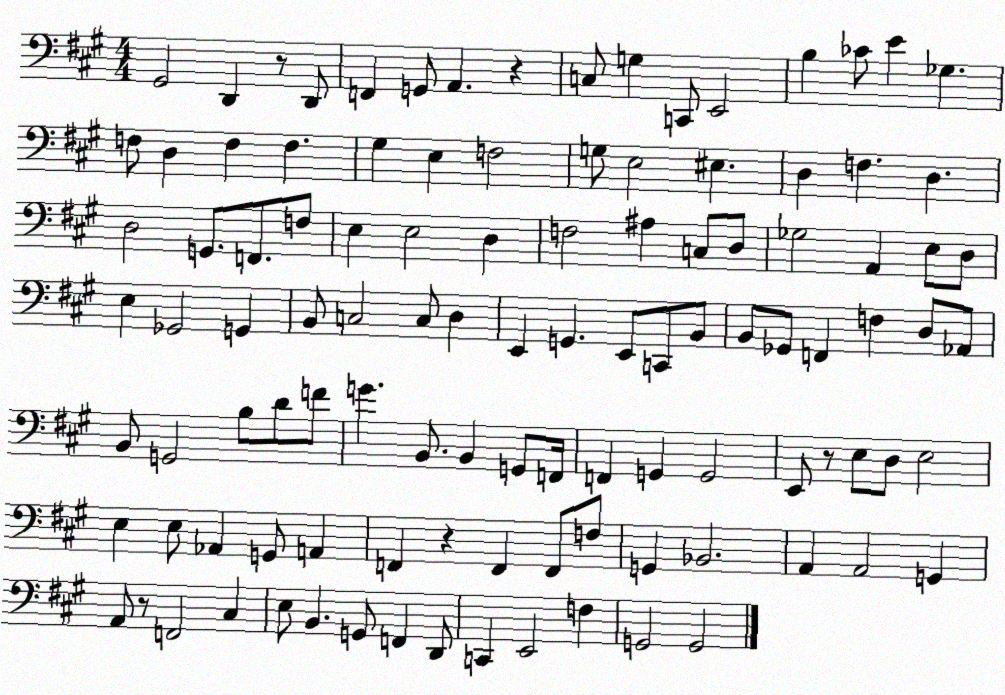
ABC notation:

X:1
T:
M:4/4
L:1/8
K:A clef=bass
G,,4 D,,2 z D,, | =F,,2 =G,, A,,3 z2 | =C, =G,2 =C,, E,,4 | B,2 _C E2 _G,3 |
=F, D,2 =F,2 =F,3 | G,2 E,2 =F,4 | =G, E,4 ^E,3 | D,2 =F,3 D,3 |
D,4 =G,,3/2 =F,,3/2 =F, | E,2 E,4 D,2 | =F,4 ^A,2 =C, D, | _G,4 A,,2 E, D, |
E,2 _G,,4 =G,,2 | B,, =C,4 =C, D,2 | E,,2 =G,,3 E,, =C,, B,, | B,, _G,, =F,,2 =F,2 D, _A,, |
B,, =G,,4 B, D =F | =G3 B,,3/2 B,,2 =G,, =F,,/2 | =F,,2 =G,,2 =G,,4 | E,, z E, D, E,4 |
E,2 E, _A,,2 =G,, =A,,2 | =F,,2 z2 =F,,2 =F,, =F, | =G,,2 _B,,6 | A,,2 A,,4 =G,,2 |
A,, z =F,,4 C,2 | E, B,,3 =G,, =F,,2 D,, | =C,,2 E,,4 =F,2 | =G,,4 =G,,4 |]